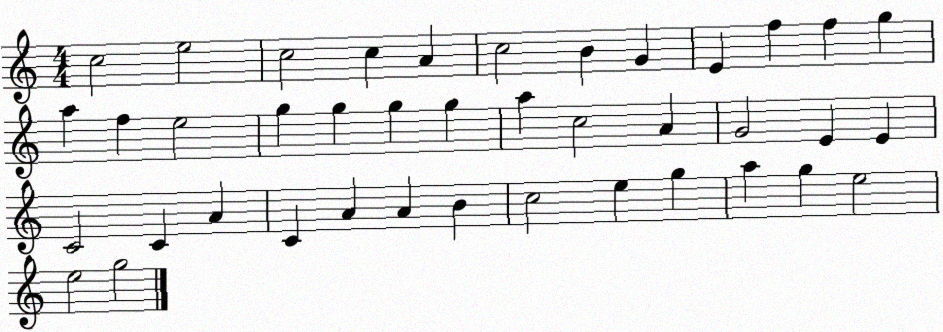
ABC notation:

X:1
T:
M:4/4
L:1/8
K:C
c4 e4 | c4 c2 A2 | c4 B2 G2 | E2 f2 f2 g2 |
a2 f2 e4 | g2 g2 g2 g2 | a2 c4 A2 | G4 E2 E2 |
C4 C2 A2 | C2 A2 A2 B2 | c4 e2 g2 | a2 g2 e4 |
e4 g4 |]